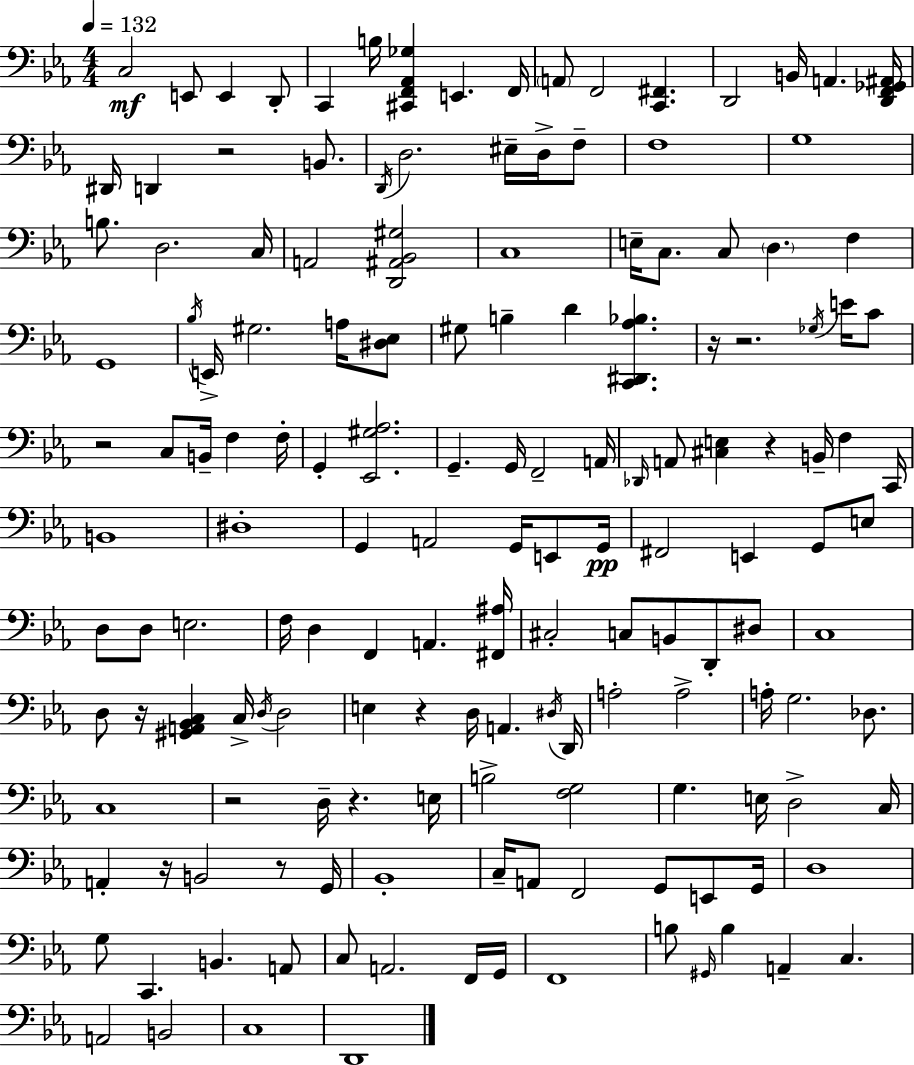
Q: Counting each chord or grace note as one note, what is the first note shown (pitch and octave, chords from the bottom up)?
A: C3